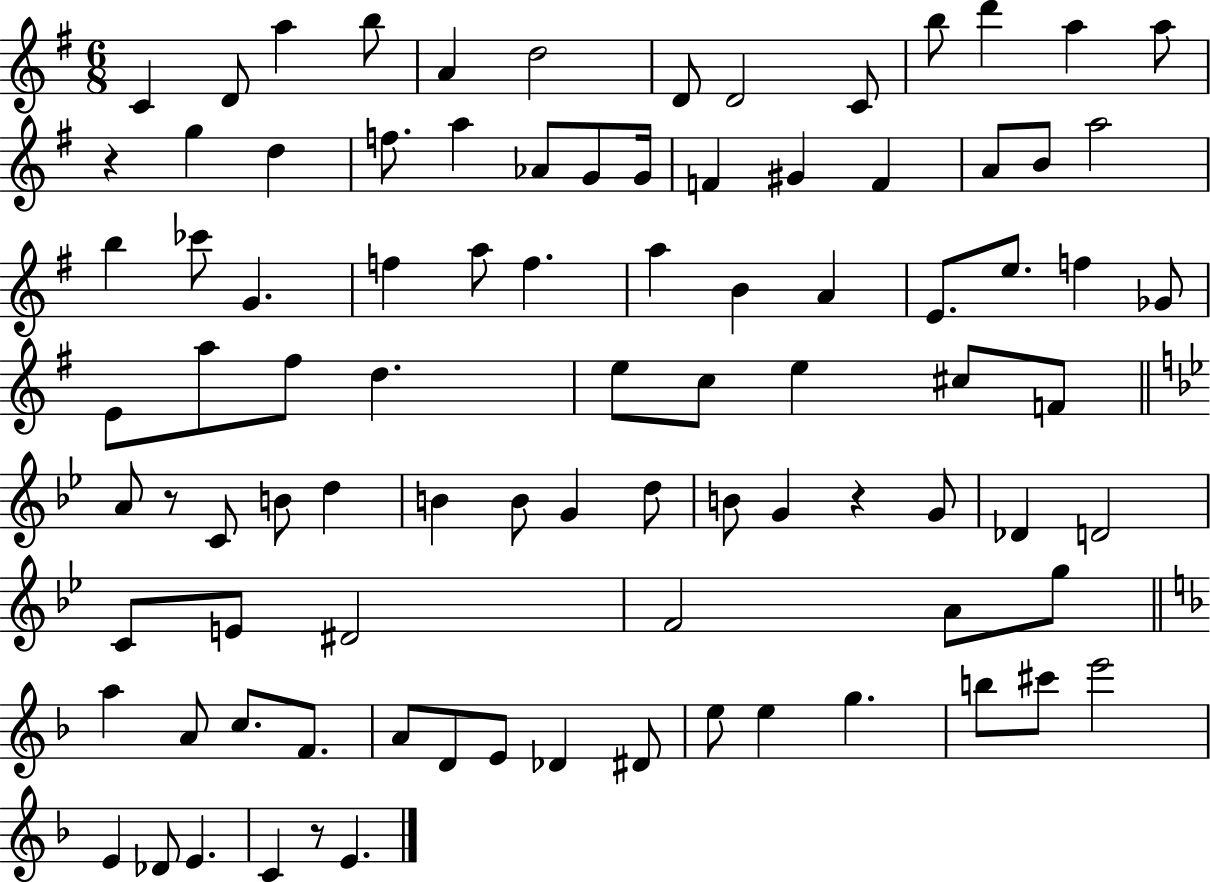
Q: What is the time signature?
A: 6/8